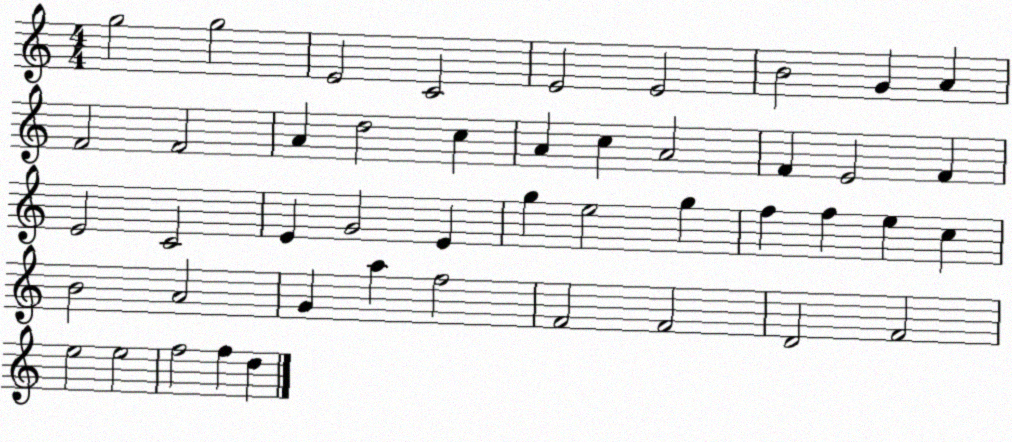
X:1
T:
M:4/4
L:1/8
K:C
g4 g4 | E4 C4 | E4 E4 | B4 G2 A2 |
F4 F4 | A2 d4 c2 | A2 c2 A4 | F2 E4 F2 |
E4 C4 | E2 G4 E2 | g2 e4 g2 | f2 f2 e2 c2 |
B4 A4 | G2 a2 f4 | F4 F4 | D4 F4 |
e4 e4 | f4 f2 d2 |]